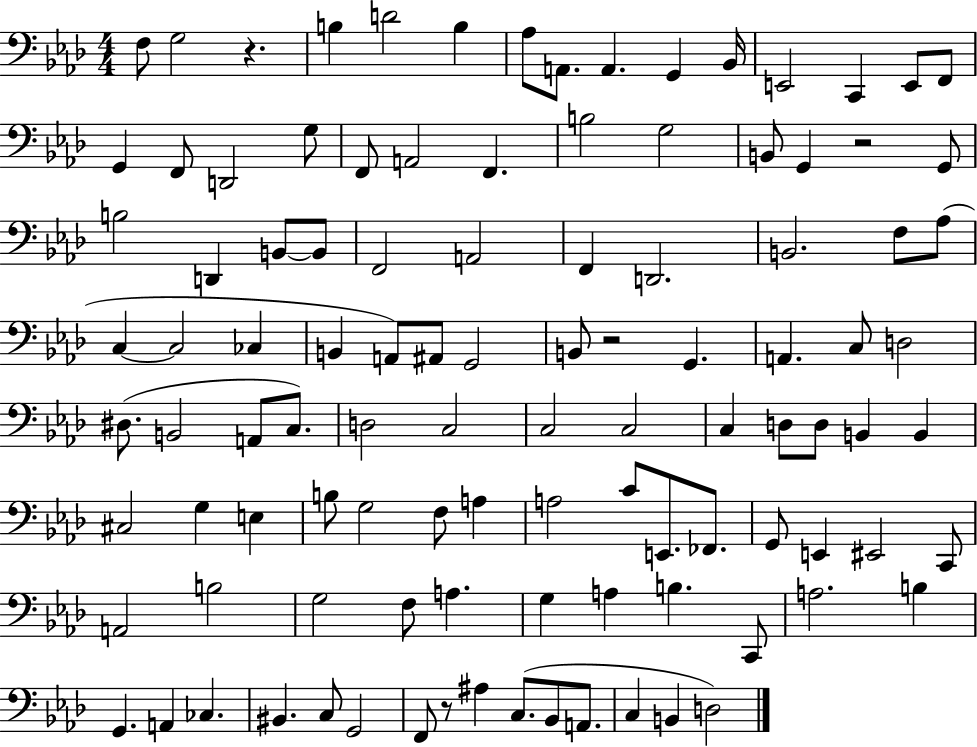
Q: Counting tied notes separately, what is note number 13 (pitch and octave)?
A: E2